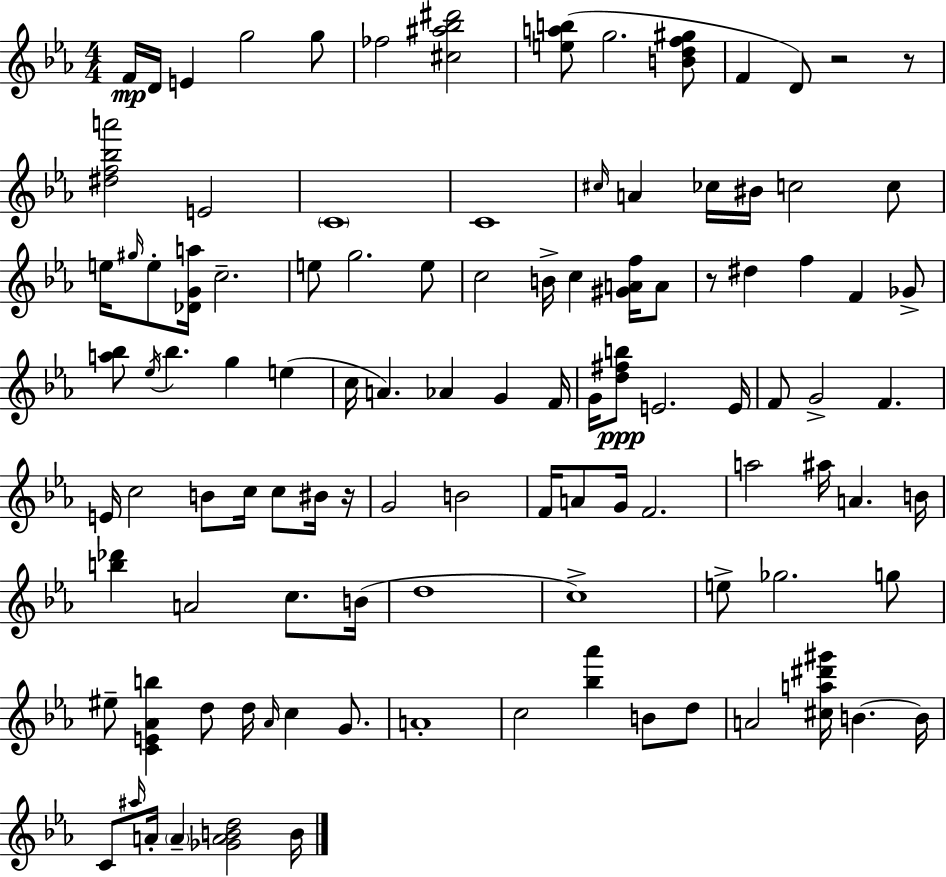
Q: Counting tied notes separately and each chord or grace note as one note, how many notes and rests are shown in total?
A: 107